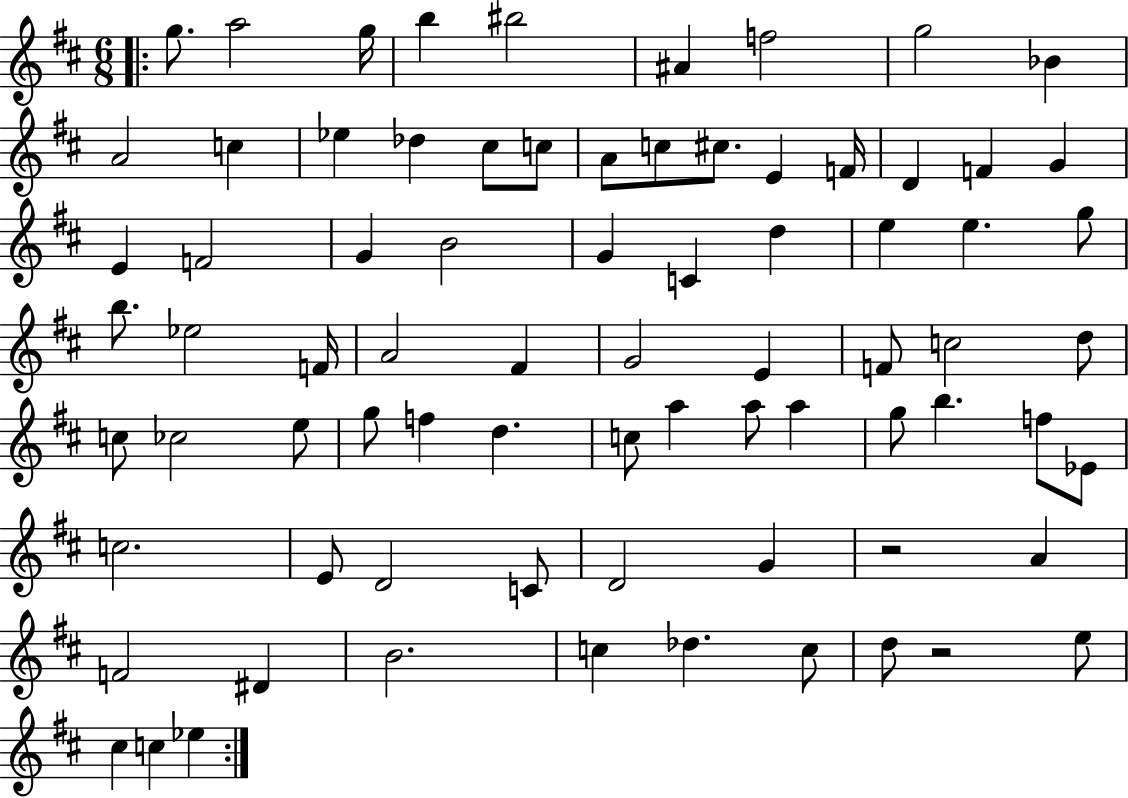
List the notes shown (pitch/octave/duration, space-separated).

G5/e. A5/h G5/s B5/q B#5/h A#4/q F5/h G5/h Bb4/q A4/h C5/q Eb5/q Db5/q C#5/e C5/e A4/e C5/e C#5/e. E4/q F4/s D4/q F4/q G4/q E4/q F4/h G4/q B4/h G4/q C4/q D5/q E5/q E5/q. G5/e B5/e. Eb5/h F4/s A4/h F#4/q G4/h E4/q F4/e C5/h D5/e C5/e Cb5/h E5/e G5/e F5/q D5/q. C5/e A5/q A5/e A5/q G5/e B5/q. F5/e Eb4/e C5/h. E4/e D4/h C4/e D4/h G4/q R/h A4/q F4/h D#4/q B4/h. C5/q Db5/q. C5/e D5/e R/h E5/e C#5/q C5/q Eb5/q